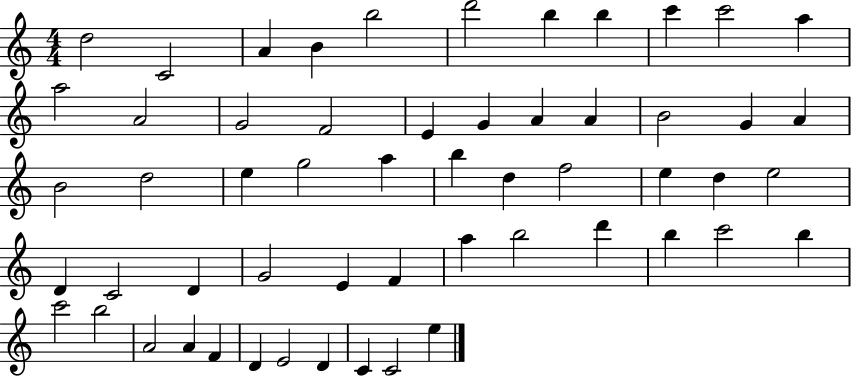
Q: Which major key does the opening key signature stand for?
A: C major